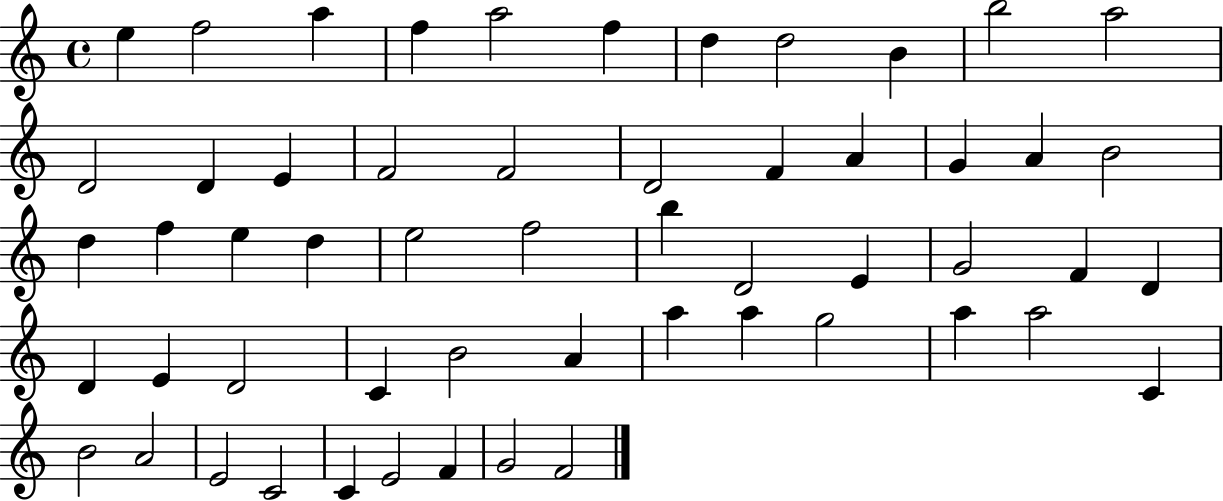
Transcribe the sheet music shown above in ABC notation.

X:1
T:
M:C
L:1/8
K:C
e2 f4 a2 | f2 a4 f2 | d2 d4 B2 | b4 a4 |
D4 D2 E2 | F4 F4 | D4 F2 A2 | G2 A2 B4 |
d2 f2 e2 d2 | e4 f4 | b2 D4 E2 | G4 F2 D2 |
D2 E2 D4 | C2 B4 A2 | a2 a2 g4 | a2 a4 C2 |
B4 A4 | E4 C4 | C2 E4 F2 | G4 F4 |]